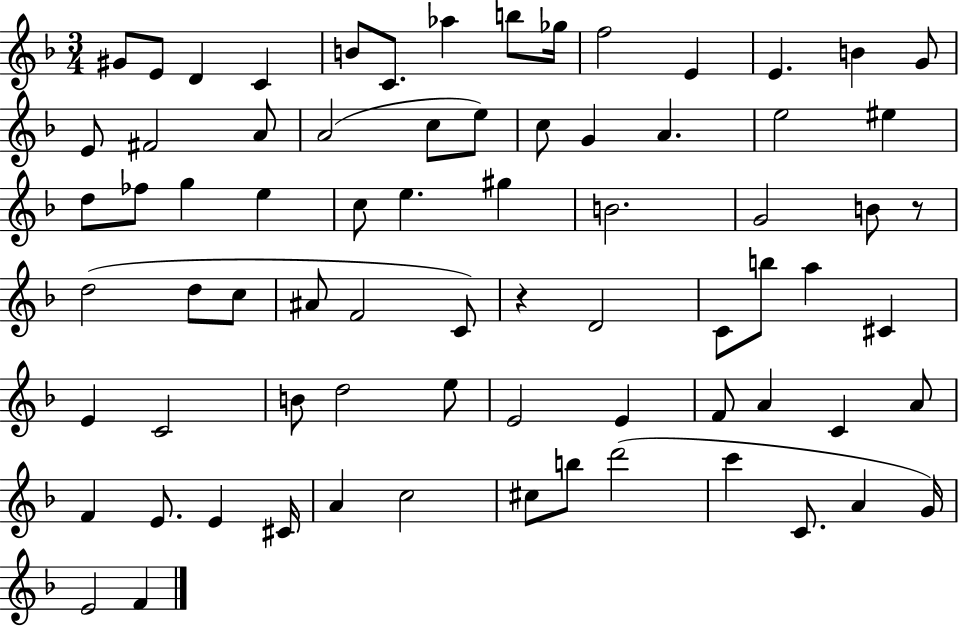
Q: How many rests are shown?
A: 2